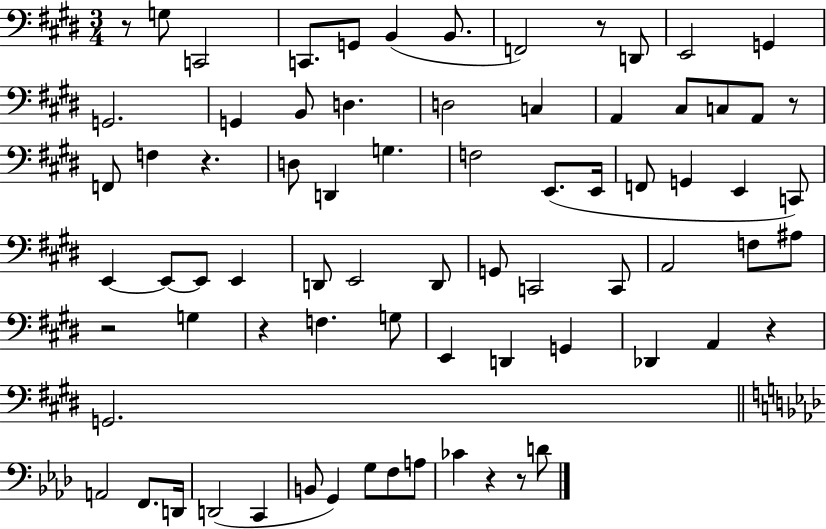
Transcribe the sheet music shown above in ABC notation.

X:1
T:
M:3/4
L:1/8
K:E clef=bass
z =G, =C,,4 | =C,,3/2 =G,, (B,,2 B,,3/2 | =F,,4) z =D,, | E,,4 =G,,2 |
=G,,6 | =G,,2 B,, =D,3 | =D,4 =C,2 | A,,2 C, =C, A,, z |
=F,, =F,2 z3 | =D, =D,,2 =G,3 | =F,4 (E,,3/2 E,,/2 | =F,, =G,,2 E,,2 =C,,) |
E,,2- E,,- E,, E,,2 | =D,, E,,4 =D,, | =G,, =C,,4 =C,, | A,,4 =F, ^A, |
z4 =G,2 | z2 =F,3 =G, | E,,2 =D,,2 =G,,2 | _D,,2 A,,2 z2 |
=G,,6 ||
K:Ab clef=bass
=A,,4 F,,3/2 =D,,/2 | (=D,,4 C,,2 | =B,, G,,2) G, F, =A, | _C2 z2 z =D |]